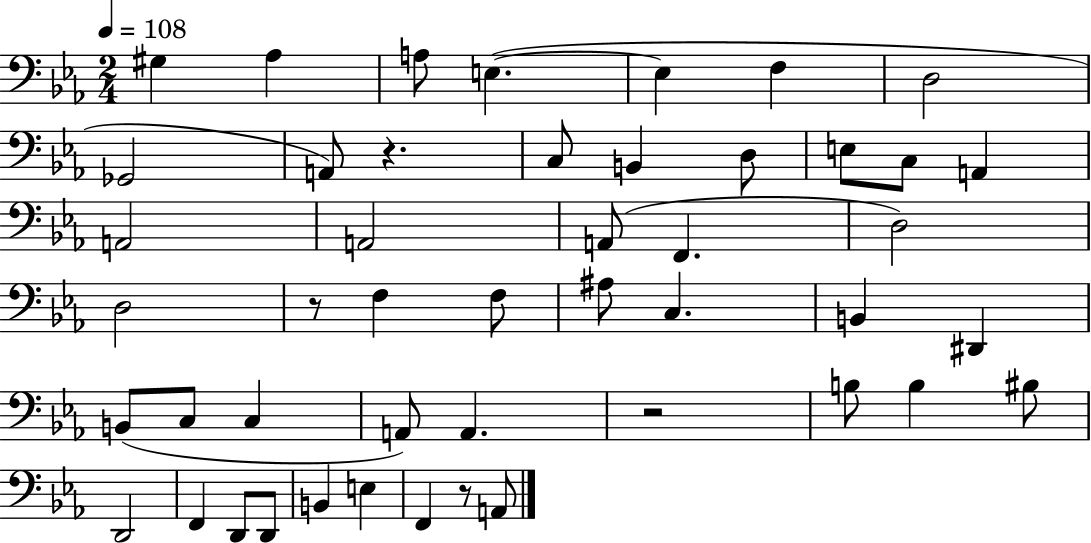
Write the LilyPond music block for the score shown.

{
  \clef bass
  \numericTimeSignature
  \time 2/4
  \key ees \major
  \tempo 4 = 108
  gis4 aes4 | a8 e4.~( | e4 f4 | d2 | \break ges,2 | a,8) r4. | c8 b,4 d8 | e8 c8 a,4 | \break a,2 | a,2 | a,8( f,4. | d2) | \break d2 | r8 f4 f8 | ais8 c4. | b,4 dis,4 | \break b,8( c8 c4 | a,8) a,4. | r2 | b8 b4 bis8 | \break d,2 | f,4 d,8 d,8 | b,4 e4 | f,4 r8 a,8 | \break \bar "|."
}